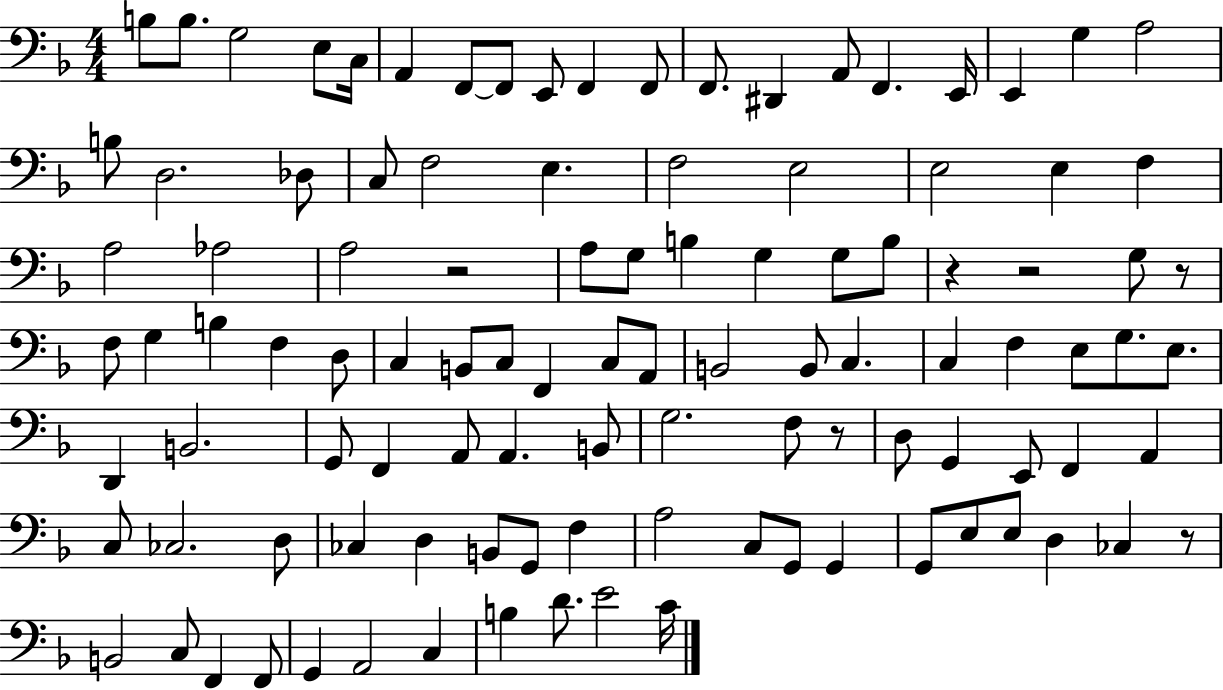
X:1
T:
M:4/4
L:1/8
K:F clef=bass
=B, =B,3/2 G,4 E, C,/2 | A,,2 F,,- F,, E,, F,,2 F,, | F,,3/2 ^D,,2 A,, F,,3 E,,/2 | E,,2 G,2 A,4 |
=B, D,6 _D, | C, F,4 E,3 | F,4 E,4 | E,4 E,2 F,2 |
A,4 _A,4 | A,4 z4 | A, G, =B,2 G,2 G, =B, | z2 z4 G, z |
F, G,2 =B,2 F,2 D, | C,2 =B,, C, F,,2 C, A,, | =B,,4 =B,, C,3 | C,2 F,2 E, G,3/2 E,3/2 |
D,,2 =B,,6 | G,, F,,2 A,, A,,3 =B,, | G,6 F, z | D, G,,2 E,, F,,2 A,,2 |
C, _C,6 D, | _C,2 D,2 =B,, G,, F,2 | A,4 C, G,, G,,2 | G,, E, E, D,2 _C,2 z |
=B,,4 C, F,,2 F,, | G,,2 A,,4 C,2 | =B,2 D3/2 E4 C/2 |]